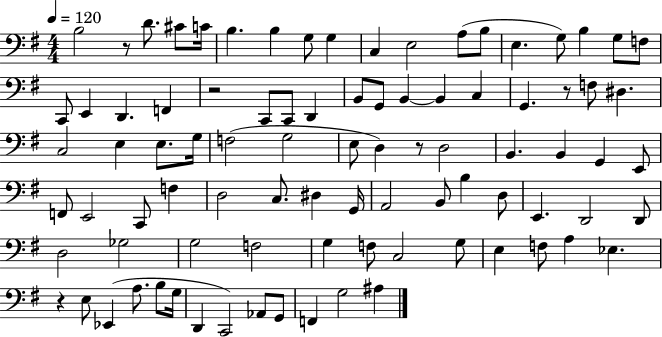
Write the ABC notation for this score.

X:1
T:
M:4/4
L:1/8
Q:1/4=120
K:G clef=bass
B,4 z D3/2 ^C =C/2 | B,3 B,2 G, G,2 | C,2 E,4 (A, B, | E,3 G,) B,2 G, =F, |
C,, E,,2 D,,3 =F,,2 | z4 C,, C,, D,,2 | B,, G,, B,,2- B,,2 C,2 | G,,3 z =F, ^D,3 |
C,4 E,2 E,3/2 G,/2 | (=F,4 G,4 | E, D,2) z D,4 | B,,3 B,,2 G,,2 E,, |
=F,, E,,4 C,, =F,2 | D,4 C,3/2 ^D,2 G,,/2 | A,,4 B,, B,2 D, | E,,3 D,,4 D,, |
D,4 _G,4 | G,4 =F,4 | G,2 =F, C,4 G, | E,2 =F, A,2 _E,3 |
z2 E, (_E,,2 A,3/2 B, G,/2 | D,,2 C,,4) _A,, G,, | =F,,2 G,4 ^A,2 |]